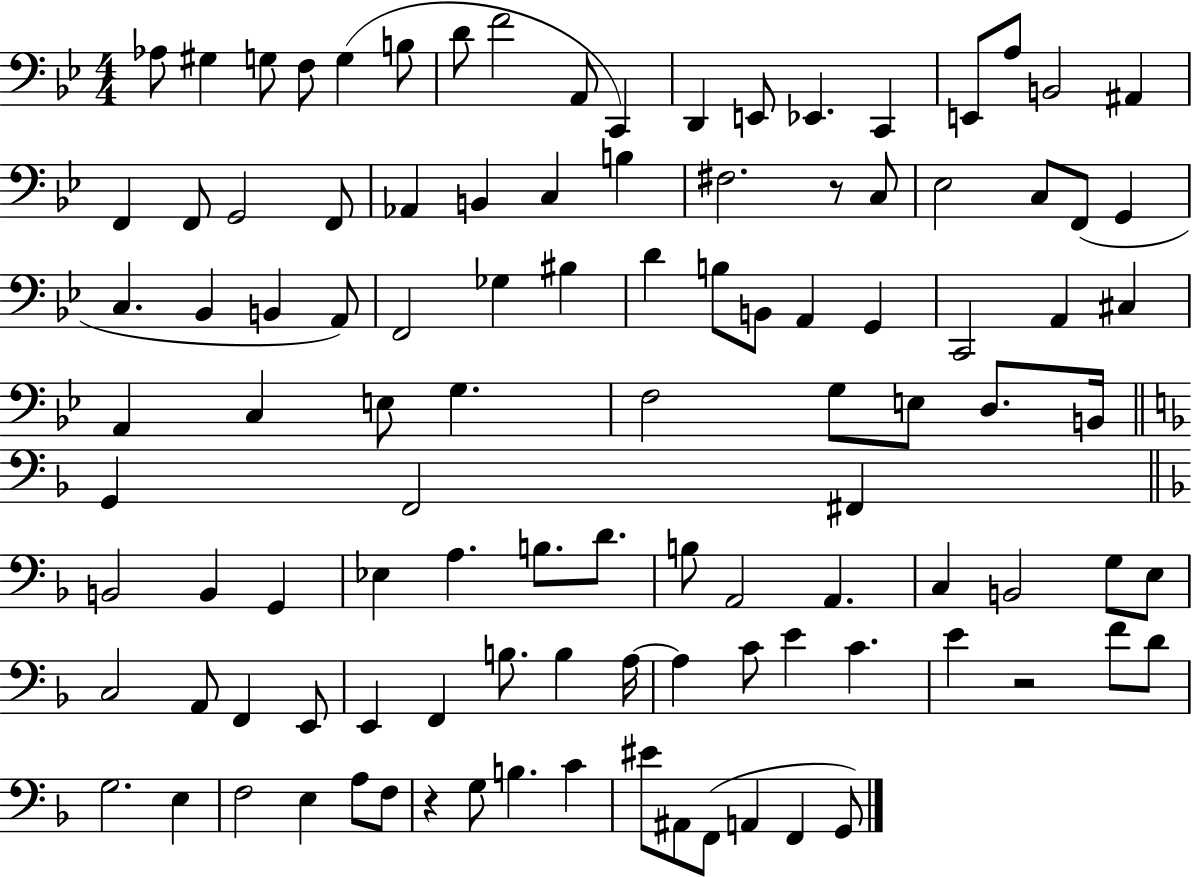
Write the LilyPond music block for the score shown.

{
  \clef bass
  \numericTimeSignature
  \time 4/4
  \key bes \major
  aes8 gis4 g8 f8 g4( b8 | d'8 f'2 a,8 c,4) | d,4 e,8 ees,4. c,4 | e,8 a8 b,2 ais,4 | \break f,4 f,8 g,2 f,8 | aes,4 b,4 c4 b4 | fis2. r8 c8 | ees2 c8 f,8( g,4 | \break c4. bes,4 b,4 a,8) | f,2 ges4 bis4 | d'4 b8 b,8 a,4 g,4 | c,2 a,4 cis4 | \break a,4 c4 e8 g4. | f2 g8 e8 d8. b,16 | \bar "||" \break \key d \minor g,4 f,2 fis,4 | \bar "||" \break \key d \minor b,2 b,4 g,4 | ees4 a4. b8. d'8. | b8 a,2 a,4. | c4 b,2 g8 e8 | \break c2 a,8 f,4 e,8 | e,4 f,4 b8. b4 a16~ | a4 c'8 e'4 c'4. | e'4 r2 f'8 d'8 | \break g2. e4 | f2 e4 a8 f8 | r4 g8 b4. c'4 | eis'8 ais,8 f,8( a,4 f,4 g,8) | \break \bar "|."
}